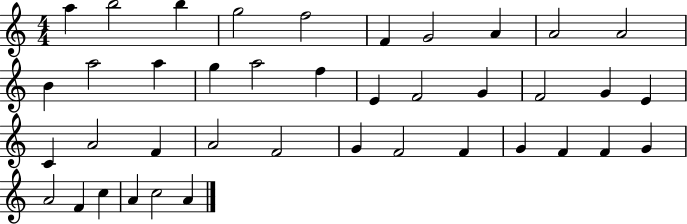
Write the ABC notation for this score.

X:1
T:
M:4/4
L:1/8
K:C
a2 b4 b2 | g4 f4 | F2 G4 A2 | A4 A4 |
B2 a4 a2 | g2 a4 f2 | E2 F4 G2 | F4 G2 E2 |
C2 A4 F2 | A4 F4 | G2 F4 F2 | G2 F2 F2 G2 |
A4 F2 c2 | A2 c4 A2 |]